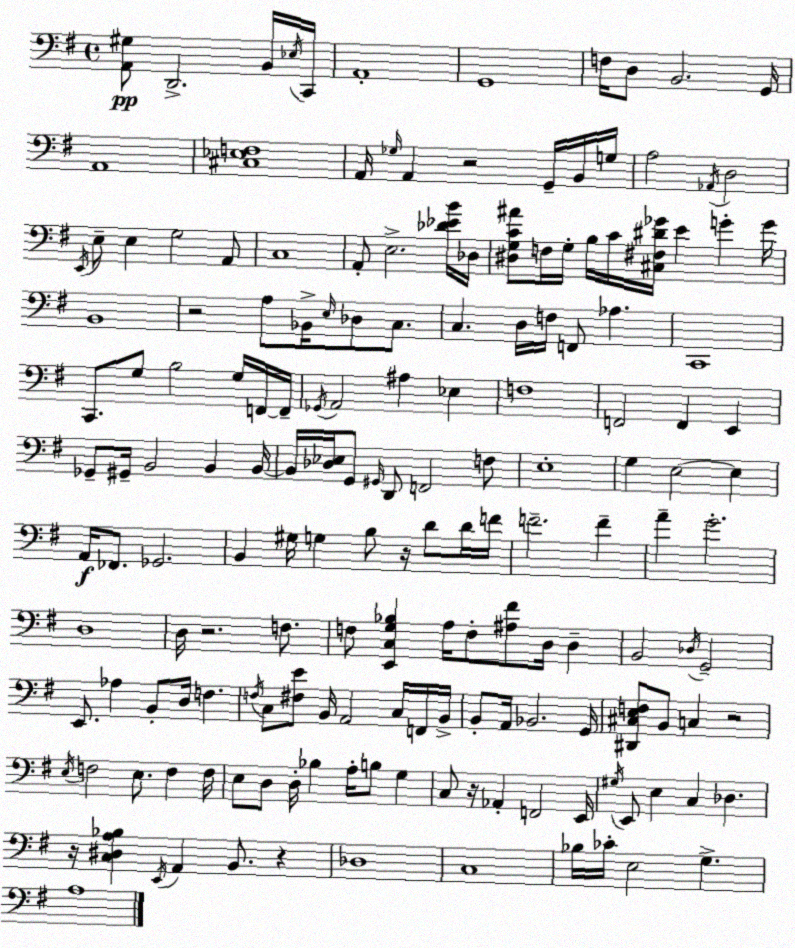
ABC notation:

X:1
T:
M:C
L:1/8
K:Em clef=bass
!pp![A,,^G,] !accent!D,,6 B,,/2 {/_E,/2} C,,/2 | .A,,8 | G,,8 | =F,/2 D, B,,6 G,,/2 |
A,,8 | [^C,_E,=F,]8 | A,,/2 {_G,/2} A,,2 z4 !tenuto!=G,,/2 B,,/2 =G,/2 | A,4 {/_A,,/2} D,4 |
{/E,,/2} !tenuto!E, E,2 G,4 A,, | C,8 | .A,, !accent!E,6 [_D_EB]/2 _D,/2 | [^D,G,C^A] =F,/2 .G,/2 B,/2 C/2 [^C,^F,^D_G]/2 E2 .=G2 =G/2 |
B,,8 | z4 A, !accent!_B,,/2 {E,/2} _D, C,3/2 | C,3 D,/2 =F,/2 =F,, _A,3 | C,,8 |
C,,3/2 G, B,4 G,/2 =F,,/2- !tenuto!=F,,/2 | {/_G,,/2} A,,4 ^A,2 _E,2 | =F,8 | =F,,4 =F,,2 E,,2 |
!tenuto!_G,, !tenuto!^G,,/2 B,,4 B,,2 B,,/2- | B,,/2 [_D,_E,]/2 G,, {^G,,/2} =D,, =F,,4 =F, | .E,8 | G,2 E,4- E,2 |
!f!A,,/2 _F,,3/2 _G,,6 | B,,2 ^G,/2 =G,2 B, z/2 D D/2 =F/2 | !tenuto!=F6 !tenuto!=F2 | !tenuto!A2 .G6 |
D,8 | D,/2 z6 =F,3/2 | =F, [E,,C,G,_B,]2 A,/2 .=F, [^A,^F] D,/2 !tenuto!D,2 | B,,4 {/_D,/2} !tenuto!G,,4 |
E,,3/2 _A,2 .B,, D,/2 =F,3 | {/=F,/2} C, [^F,E] B,,/2 A,,4 C,/2 =F,,/2 !accent!B,,/2 | .B,, A,,/2 _B,,6 G,,/2 | [^D,,^C,E,=F,] B,, =C,2 z4 |
{/E,/2} =F,4 E,3/2 =F,2 =F,/2 | E, D, .D,/2 _B,2 .A,/2 =B, G,2 | C, z/2 ._A,,2 =F,,4 E,,/2 | {/^G,/2} E,, E,2 C,2 _D,3 |
z/2 [C,^D,A,_B,]2 {/E,,/2} A,,2 =B,,3/2 z2 | _D,8 | C,8 | _B,/2 ._C/2 E,4 !accent!G,3 |
A,8 |]